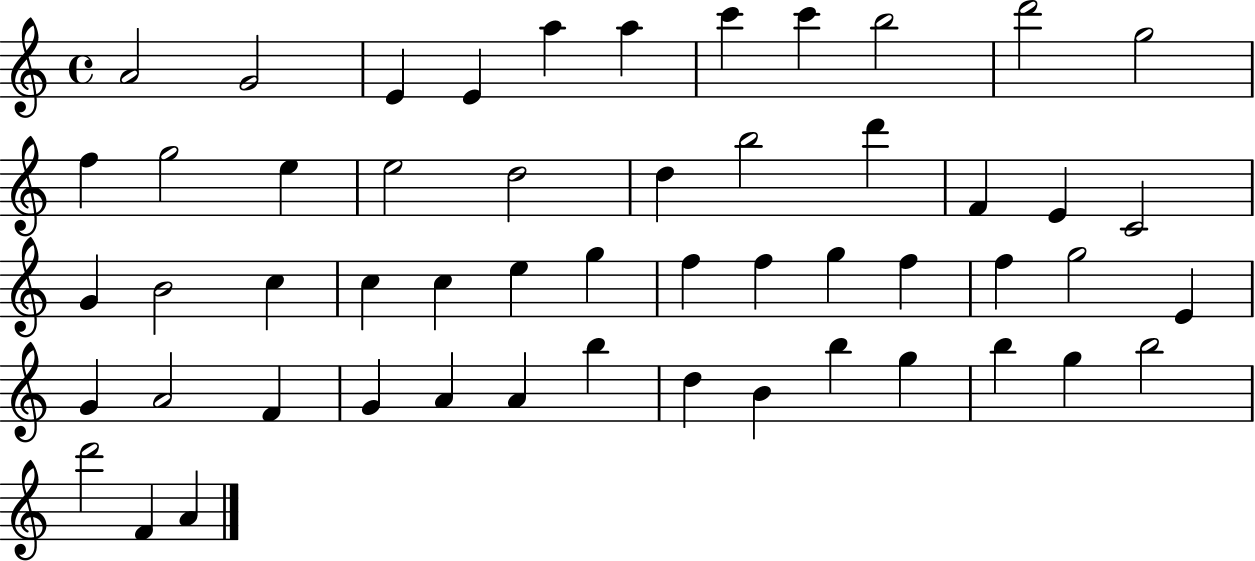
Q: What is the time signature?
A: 4/4